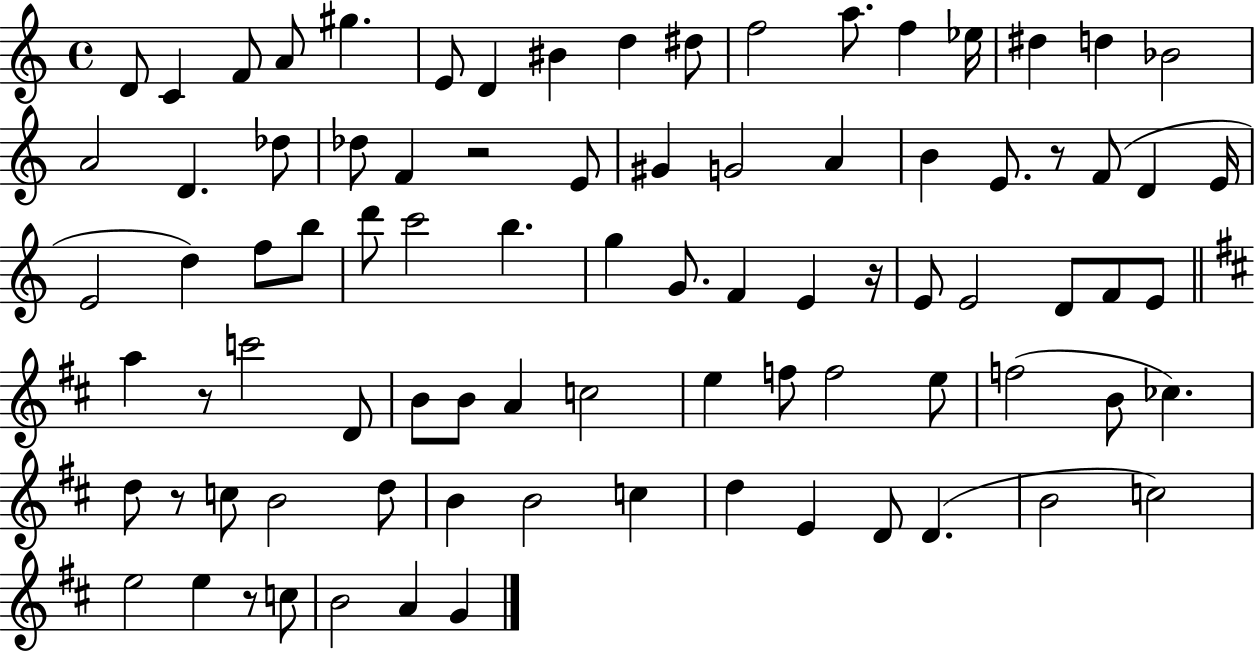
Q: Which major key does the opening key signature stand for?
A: C major